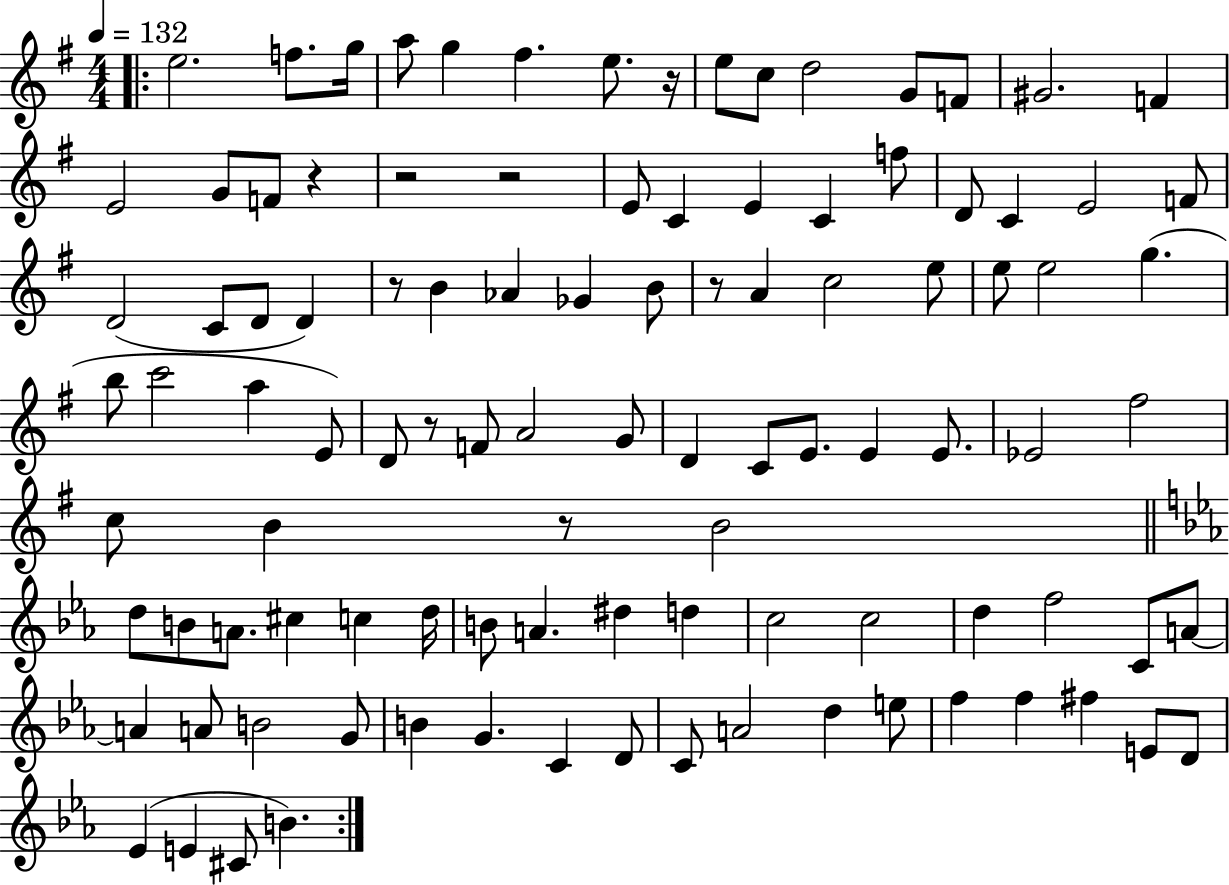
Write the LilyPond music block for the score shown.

{
  \clef treble
  \numericTimeSignature
  \time 4/4
  \key g \major
  \tempo 4 = 132
  \repeat volta 2 { \bar ".|:" e''2. f''8. g''16 | a''8 g''4 fis''4. e''8. r16 | e''8 c''8 d''2 g'8 f'8 | gis'2. f'4 | \break e'2 g'8 f'8 r4 | r2 r2 | e'8 c'4 e'4 c'4 f''8 | d'8 c'4 e'2 f'8 | \break d'2( c'8 d'8 d'4) | r8 b'4 aes'4 ges'4 b'8 | r8 a'4 c''2 e''8 | e''8 e''2 g''4.( | \break b''8 c'''2 a''4 e'8) | d'8 r8 f'8 a'2 g'8 | d'4 c'8 e'8. e'4 e'8. | ees'2 fis''2 | \break c''8 b'4 r8 b'2 | \bar "||" \break \key c \minor d''8 b'8 a'8. cis''4 c''4 d''16 | b'8 a'4. dis''4 d''4 | c''2 c''2 | d''4 f''2 c'8 a'8~ | \break a'4 a'8 b'2 g'8 | b'4 g'4. c'4 d'8 | c'8 a'2 d''4 e''8 | f''4 f''4 fis''4 e'8 d'8 | \break ees'4( e'4 cis'8 b'4.) | }
}